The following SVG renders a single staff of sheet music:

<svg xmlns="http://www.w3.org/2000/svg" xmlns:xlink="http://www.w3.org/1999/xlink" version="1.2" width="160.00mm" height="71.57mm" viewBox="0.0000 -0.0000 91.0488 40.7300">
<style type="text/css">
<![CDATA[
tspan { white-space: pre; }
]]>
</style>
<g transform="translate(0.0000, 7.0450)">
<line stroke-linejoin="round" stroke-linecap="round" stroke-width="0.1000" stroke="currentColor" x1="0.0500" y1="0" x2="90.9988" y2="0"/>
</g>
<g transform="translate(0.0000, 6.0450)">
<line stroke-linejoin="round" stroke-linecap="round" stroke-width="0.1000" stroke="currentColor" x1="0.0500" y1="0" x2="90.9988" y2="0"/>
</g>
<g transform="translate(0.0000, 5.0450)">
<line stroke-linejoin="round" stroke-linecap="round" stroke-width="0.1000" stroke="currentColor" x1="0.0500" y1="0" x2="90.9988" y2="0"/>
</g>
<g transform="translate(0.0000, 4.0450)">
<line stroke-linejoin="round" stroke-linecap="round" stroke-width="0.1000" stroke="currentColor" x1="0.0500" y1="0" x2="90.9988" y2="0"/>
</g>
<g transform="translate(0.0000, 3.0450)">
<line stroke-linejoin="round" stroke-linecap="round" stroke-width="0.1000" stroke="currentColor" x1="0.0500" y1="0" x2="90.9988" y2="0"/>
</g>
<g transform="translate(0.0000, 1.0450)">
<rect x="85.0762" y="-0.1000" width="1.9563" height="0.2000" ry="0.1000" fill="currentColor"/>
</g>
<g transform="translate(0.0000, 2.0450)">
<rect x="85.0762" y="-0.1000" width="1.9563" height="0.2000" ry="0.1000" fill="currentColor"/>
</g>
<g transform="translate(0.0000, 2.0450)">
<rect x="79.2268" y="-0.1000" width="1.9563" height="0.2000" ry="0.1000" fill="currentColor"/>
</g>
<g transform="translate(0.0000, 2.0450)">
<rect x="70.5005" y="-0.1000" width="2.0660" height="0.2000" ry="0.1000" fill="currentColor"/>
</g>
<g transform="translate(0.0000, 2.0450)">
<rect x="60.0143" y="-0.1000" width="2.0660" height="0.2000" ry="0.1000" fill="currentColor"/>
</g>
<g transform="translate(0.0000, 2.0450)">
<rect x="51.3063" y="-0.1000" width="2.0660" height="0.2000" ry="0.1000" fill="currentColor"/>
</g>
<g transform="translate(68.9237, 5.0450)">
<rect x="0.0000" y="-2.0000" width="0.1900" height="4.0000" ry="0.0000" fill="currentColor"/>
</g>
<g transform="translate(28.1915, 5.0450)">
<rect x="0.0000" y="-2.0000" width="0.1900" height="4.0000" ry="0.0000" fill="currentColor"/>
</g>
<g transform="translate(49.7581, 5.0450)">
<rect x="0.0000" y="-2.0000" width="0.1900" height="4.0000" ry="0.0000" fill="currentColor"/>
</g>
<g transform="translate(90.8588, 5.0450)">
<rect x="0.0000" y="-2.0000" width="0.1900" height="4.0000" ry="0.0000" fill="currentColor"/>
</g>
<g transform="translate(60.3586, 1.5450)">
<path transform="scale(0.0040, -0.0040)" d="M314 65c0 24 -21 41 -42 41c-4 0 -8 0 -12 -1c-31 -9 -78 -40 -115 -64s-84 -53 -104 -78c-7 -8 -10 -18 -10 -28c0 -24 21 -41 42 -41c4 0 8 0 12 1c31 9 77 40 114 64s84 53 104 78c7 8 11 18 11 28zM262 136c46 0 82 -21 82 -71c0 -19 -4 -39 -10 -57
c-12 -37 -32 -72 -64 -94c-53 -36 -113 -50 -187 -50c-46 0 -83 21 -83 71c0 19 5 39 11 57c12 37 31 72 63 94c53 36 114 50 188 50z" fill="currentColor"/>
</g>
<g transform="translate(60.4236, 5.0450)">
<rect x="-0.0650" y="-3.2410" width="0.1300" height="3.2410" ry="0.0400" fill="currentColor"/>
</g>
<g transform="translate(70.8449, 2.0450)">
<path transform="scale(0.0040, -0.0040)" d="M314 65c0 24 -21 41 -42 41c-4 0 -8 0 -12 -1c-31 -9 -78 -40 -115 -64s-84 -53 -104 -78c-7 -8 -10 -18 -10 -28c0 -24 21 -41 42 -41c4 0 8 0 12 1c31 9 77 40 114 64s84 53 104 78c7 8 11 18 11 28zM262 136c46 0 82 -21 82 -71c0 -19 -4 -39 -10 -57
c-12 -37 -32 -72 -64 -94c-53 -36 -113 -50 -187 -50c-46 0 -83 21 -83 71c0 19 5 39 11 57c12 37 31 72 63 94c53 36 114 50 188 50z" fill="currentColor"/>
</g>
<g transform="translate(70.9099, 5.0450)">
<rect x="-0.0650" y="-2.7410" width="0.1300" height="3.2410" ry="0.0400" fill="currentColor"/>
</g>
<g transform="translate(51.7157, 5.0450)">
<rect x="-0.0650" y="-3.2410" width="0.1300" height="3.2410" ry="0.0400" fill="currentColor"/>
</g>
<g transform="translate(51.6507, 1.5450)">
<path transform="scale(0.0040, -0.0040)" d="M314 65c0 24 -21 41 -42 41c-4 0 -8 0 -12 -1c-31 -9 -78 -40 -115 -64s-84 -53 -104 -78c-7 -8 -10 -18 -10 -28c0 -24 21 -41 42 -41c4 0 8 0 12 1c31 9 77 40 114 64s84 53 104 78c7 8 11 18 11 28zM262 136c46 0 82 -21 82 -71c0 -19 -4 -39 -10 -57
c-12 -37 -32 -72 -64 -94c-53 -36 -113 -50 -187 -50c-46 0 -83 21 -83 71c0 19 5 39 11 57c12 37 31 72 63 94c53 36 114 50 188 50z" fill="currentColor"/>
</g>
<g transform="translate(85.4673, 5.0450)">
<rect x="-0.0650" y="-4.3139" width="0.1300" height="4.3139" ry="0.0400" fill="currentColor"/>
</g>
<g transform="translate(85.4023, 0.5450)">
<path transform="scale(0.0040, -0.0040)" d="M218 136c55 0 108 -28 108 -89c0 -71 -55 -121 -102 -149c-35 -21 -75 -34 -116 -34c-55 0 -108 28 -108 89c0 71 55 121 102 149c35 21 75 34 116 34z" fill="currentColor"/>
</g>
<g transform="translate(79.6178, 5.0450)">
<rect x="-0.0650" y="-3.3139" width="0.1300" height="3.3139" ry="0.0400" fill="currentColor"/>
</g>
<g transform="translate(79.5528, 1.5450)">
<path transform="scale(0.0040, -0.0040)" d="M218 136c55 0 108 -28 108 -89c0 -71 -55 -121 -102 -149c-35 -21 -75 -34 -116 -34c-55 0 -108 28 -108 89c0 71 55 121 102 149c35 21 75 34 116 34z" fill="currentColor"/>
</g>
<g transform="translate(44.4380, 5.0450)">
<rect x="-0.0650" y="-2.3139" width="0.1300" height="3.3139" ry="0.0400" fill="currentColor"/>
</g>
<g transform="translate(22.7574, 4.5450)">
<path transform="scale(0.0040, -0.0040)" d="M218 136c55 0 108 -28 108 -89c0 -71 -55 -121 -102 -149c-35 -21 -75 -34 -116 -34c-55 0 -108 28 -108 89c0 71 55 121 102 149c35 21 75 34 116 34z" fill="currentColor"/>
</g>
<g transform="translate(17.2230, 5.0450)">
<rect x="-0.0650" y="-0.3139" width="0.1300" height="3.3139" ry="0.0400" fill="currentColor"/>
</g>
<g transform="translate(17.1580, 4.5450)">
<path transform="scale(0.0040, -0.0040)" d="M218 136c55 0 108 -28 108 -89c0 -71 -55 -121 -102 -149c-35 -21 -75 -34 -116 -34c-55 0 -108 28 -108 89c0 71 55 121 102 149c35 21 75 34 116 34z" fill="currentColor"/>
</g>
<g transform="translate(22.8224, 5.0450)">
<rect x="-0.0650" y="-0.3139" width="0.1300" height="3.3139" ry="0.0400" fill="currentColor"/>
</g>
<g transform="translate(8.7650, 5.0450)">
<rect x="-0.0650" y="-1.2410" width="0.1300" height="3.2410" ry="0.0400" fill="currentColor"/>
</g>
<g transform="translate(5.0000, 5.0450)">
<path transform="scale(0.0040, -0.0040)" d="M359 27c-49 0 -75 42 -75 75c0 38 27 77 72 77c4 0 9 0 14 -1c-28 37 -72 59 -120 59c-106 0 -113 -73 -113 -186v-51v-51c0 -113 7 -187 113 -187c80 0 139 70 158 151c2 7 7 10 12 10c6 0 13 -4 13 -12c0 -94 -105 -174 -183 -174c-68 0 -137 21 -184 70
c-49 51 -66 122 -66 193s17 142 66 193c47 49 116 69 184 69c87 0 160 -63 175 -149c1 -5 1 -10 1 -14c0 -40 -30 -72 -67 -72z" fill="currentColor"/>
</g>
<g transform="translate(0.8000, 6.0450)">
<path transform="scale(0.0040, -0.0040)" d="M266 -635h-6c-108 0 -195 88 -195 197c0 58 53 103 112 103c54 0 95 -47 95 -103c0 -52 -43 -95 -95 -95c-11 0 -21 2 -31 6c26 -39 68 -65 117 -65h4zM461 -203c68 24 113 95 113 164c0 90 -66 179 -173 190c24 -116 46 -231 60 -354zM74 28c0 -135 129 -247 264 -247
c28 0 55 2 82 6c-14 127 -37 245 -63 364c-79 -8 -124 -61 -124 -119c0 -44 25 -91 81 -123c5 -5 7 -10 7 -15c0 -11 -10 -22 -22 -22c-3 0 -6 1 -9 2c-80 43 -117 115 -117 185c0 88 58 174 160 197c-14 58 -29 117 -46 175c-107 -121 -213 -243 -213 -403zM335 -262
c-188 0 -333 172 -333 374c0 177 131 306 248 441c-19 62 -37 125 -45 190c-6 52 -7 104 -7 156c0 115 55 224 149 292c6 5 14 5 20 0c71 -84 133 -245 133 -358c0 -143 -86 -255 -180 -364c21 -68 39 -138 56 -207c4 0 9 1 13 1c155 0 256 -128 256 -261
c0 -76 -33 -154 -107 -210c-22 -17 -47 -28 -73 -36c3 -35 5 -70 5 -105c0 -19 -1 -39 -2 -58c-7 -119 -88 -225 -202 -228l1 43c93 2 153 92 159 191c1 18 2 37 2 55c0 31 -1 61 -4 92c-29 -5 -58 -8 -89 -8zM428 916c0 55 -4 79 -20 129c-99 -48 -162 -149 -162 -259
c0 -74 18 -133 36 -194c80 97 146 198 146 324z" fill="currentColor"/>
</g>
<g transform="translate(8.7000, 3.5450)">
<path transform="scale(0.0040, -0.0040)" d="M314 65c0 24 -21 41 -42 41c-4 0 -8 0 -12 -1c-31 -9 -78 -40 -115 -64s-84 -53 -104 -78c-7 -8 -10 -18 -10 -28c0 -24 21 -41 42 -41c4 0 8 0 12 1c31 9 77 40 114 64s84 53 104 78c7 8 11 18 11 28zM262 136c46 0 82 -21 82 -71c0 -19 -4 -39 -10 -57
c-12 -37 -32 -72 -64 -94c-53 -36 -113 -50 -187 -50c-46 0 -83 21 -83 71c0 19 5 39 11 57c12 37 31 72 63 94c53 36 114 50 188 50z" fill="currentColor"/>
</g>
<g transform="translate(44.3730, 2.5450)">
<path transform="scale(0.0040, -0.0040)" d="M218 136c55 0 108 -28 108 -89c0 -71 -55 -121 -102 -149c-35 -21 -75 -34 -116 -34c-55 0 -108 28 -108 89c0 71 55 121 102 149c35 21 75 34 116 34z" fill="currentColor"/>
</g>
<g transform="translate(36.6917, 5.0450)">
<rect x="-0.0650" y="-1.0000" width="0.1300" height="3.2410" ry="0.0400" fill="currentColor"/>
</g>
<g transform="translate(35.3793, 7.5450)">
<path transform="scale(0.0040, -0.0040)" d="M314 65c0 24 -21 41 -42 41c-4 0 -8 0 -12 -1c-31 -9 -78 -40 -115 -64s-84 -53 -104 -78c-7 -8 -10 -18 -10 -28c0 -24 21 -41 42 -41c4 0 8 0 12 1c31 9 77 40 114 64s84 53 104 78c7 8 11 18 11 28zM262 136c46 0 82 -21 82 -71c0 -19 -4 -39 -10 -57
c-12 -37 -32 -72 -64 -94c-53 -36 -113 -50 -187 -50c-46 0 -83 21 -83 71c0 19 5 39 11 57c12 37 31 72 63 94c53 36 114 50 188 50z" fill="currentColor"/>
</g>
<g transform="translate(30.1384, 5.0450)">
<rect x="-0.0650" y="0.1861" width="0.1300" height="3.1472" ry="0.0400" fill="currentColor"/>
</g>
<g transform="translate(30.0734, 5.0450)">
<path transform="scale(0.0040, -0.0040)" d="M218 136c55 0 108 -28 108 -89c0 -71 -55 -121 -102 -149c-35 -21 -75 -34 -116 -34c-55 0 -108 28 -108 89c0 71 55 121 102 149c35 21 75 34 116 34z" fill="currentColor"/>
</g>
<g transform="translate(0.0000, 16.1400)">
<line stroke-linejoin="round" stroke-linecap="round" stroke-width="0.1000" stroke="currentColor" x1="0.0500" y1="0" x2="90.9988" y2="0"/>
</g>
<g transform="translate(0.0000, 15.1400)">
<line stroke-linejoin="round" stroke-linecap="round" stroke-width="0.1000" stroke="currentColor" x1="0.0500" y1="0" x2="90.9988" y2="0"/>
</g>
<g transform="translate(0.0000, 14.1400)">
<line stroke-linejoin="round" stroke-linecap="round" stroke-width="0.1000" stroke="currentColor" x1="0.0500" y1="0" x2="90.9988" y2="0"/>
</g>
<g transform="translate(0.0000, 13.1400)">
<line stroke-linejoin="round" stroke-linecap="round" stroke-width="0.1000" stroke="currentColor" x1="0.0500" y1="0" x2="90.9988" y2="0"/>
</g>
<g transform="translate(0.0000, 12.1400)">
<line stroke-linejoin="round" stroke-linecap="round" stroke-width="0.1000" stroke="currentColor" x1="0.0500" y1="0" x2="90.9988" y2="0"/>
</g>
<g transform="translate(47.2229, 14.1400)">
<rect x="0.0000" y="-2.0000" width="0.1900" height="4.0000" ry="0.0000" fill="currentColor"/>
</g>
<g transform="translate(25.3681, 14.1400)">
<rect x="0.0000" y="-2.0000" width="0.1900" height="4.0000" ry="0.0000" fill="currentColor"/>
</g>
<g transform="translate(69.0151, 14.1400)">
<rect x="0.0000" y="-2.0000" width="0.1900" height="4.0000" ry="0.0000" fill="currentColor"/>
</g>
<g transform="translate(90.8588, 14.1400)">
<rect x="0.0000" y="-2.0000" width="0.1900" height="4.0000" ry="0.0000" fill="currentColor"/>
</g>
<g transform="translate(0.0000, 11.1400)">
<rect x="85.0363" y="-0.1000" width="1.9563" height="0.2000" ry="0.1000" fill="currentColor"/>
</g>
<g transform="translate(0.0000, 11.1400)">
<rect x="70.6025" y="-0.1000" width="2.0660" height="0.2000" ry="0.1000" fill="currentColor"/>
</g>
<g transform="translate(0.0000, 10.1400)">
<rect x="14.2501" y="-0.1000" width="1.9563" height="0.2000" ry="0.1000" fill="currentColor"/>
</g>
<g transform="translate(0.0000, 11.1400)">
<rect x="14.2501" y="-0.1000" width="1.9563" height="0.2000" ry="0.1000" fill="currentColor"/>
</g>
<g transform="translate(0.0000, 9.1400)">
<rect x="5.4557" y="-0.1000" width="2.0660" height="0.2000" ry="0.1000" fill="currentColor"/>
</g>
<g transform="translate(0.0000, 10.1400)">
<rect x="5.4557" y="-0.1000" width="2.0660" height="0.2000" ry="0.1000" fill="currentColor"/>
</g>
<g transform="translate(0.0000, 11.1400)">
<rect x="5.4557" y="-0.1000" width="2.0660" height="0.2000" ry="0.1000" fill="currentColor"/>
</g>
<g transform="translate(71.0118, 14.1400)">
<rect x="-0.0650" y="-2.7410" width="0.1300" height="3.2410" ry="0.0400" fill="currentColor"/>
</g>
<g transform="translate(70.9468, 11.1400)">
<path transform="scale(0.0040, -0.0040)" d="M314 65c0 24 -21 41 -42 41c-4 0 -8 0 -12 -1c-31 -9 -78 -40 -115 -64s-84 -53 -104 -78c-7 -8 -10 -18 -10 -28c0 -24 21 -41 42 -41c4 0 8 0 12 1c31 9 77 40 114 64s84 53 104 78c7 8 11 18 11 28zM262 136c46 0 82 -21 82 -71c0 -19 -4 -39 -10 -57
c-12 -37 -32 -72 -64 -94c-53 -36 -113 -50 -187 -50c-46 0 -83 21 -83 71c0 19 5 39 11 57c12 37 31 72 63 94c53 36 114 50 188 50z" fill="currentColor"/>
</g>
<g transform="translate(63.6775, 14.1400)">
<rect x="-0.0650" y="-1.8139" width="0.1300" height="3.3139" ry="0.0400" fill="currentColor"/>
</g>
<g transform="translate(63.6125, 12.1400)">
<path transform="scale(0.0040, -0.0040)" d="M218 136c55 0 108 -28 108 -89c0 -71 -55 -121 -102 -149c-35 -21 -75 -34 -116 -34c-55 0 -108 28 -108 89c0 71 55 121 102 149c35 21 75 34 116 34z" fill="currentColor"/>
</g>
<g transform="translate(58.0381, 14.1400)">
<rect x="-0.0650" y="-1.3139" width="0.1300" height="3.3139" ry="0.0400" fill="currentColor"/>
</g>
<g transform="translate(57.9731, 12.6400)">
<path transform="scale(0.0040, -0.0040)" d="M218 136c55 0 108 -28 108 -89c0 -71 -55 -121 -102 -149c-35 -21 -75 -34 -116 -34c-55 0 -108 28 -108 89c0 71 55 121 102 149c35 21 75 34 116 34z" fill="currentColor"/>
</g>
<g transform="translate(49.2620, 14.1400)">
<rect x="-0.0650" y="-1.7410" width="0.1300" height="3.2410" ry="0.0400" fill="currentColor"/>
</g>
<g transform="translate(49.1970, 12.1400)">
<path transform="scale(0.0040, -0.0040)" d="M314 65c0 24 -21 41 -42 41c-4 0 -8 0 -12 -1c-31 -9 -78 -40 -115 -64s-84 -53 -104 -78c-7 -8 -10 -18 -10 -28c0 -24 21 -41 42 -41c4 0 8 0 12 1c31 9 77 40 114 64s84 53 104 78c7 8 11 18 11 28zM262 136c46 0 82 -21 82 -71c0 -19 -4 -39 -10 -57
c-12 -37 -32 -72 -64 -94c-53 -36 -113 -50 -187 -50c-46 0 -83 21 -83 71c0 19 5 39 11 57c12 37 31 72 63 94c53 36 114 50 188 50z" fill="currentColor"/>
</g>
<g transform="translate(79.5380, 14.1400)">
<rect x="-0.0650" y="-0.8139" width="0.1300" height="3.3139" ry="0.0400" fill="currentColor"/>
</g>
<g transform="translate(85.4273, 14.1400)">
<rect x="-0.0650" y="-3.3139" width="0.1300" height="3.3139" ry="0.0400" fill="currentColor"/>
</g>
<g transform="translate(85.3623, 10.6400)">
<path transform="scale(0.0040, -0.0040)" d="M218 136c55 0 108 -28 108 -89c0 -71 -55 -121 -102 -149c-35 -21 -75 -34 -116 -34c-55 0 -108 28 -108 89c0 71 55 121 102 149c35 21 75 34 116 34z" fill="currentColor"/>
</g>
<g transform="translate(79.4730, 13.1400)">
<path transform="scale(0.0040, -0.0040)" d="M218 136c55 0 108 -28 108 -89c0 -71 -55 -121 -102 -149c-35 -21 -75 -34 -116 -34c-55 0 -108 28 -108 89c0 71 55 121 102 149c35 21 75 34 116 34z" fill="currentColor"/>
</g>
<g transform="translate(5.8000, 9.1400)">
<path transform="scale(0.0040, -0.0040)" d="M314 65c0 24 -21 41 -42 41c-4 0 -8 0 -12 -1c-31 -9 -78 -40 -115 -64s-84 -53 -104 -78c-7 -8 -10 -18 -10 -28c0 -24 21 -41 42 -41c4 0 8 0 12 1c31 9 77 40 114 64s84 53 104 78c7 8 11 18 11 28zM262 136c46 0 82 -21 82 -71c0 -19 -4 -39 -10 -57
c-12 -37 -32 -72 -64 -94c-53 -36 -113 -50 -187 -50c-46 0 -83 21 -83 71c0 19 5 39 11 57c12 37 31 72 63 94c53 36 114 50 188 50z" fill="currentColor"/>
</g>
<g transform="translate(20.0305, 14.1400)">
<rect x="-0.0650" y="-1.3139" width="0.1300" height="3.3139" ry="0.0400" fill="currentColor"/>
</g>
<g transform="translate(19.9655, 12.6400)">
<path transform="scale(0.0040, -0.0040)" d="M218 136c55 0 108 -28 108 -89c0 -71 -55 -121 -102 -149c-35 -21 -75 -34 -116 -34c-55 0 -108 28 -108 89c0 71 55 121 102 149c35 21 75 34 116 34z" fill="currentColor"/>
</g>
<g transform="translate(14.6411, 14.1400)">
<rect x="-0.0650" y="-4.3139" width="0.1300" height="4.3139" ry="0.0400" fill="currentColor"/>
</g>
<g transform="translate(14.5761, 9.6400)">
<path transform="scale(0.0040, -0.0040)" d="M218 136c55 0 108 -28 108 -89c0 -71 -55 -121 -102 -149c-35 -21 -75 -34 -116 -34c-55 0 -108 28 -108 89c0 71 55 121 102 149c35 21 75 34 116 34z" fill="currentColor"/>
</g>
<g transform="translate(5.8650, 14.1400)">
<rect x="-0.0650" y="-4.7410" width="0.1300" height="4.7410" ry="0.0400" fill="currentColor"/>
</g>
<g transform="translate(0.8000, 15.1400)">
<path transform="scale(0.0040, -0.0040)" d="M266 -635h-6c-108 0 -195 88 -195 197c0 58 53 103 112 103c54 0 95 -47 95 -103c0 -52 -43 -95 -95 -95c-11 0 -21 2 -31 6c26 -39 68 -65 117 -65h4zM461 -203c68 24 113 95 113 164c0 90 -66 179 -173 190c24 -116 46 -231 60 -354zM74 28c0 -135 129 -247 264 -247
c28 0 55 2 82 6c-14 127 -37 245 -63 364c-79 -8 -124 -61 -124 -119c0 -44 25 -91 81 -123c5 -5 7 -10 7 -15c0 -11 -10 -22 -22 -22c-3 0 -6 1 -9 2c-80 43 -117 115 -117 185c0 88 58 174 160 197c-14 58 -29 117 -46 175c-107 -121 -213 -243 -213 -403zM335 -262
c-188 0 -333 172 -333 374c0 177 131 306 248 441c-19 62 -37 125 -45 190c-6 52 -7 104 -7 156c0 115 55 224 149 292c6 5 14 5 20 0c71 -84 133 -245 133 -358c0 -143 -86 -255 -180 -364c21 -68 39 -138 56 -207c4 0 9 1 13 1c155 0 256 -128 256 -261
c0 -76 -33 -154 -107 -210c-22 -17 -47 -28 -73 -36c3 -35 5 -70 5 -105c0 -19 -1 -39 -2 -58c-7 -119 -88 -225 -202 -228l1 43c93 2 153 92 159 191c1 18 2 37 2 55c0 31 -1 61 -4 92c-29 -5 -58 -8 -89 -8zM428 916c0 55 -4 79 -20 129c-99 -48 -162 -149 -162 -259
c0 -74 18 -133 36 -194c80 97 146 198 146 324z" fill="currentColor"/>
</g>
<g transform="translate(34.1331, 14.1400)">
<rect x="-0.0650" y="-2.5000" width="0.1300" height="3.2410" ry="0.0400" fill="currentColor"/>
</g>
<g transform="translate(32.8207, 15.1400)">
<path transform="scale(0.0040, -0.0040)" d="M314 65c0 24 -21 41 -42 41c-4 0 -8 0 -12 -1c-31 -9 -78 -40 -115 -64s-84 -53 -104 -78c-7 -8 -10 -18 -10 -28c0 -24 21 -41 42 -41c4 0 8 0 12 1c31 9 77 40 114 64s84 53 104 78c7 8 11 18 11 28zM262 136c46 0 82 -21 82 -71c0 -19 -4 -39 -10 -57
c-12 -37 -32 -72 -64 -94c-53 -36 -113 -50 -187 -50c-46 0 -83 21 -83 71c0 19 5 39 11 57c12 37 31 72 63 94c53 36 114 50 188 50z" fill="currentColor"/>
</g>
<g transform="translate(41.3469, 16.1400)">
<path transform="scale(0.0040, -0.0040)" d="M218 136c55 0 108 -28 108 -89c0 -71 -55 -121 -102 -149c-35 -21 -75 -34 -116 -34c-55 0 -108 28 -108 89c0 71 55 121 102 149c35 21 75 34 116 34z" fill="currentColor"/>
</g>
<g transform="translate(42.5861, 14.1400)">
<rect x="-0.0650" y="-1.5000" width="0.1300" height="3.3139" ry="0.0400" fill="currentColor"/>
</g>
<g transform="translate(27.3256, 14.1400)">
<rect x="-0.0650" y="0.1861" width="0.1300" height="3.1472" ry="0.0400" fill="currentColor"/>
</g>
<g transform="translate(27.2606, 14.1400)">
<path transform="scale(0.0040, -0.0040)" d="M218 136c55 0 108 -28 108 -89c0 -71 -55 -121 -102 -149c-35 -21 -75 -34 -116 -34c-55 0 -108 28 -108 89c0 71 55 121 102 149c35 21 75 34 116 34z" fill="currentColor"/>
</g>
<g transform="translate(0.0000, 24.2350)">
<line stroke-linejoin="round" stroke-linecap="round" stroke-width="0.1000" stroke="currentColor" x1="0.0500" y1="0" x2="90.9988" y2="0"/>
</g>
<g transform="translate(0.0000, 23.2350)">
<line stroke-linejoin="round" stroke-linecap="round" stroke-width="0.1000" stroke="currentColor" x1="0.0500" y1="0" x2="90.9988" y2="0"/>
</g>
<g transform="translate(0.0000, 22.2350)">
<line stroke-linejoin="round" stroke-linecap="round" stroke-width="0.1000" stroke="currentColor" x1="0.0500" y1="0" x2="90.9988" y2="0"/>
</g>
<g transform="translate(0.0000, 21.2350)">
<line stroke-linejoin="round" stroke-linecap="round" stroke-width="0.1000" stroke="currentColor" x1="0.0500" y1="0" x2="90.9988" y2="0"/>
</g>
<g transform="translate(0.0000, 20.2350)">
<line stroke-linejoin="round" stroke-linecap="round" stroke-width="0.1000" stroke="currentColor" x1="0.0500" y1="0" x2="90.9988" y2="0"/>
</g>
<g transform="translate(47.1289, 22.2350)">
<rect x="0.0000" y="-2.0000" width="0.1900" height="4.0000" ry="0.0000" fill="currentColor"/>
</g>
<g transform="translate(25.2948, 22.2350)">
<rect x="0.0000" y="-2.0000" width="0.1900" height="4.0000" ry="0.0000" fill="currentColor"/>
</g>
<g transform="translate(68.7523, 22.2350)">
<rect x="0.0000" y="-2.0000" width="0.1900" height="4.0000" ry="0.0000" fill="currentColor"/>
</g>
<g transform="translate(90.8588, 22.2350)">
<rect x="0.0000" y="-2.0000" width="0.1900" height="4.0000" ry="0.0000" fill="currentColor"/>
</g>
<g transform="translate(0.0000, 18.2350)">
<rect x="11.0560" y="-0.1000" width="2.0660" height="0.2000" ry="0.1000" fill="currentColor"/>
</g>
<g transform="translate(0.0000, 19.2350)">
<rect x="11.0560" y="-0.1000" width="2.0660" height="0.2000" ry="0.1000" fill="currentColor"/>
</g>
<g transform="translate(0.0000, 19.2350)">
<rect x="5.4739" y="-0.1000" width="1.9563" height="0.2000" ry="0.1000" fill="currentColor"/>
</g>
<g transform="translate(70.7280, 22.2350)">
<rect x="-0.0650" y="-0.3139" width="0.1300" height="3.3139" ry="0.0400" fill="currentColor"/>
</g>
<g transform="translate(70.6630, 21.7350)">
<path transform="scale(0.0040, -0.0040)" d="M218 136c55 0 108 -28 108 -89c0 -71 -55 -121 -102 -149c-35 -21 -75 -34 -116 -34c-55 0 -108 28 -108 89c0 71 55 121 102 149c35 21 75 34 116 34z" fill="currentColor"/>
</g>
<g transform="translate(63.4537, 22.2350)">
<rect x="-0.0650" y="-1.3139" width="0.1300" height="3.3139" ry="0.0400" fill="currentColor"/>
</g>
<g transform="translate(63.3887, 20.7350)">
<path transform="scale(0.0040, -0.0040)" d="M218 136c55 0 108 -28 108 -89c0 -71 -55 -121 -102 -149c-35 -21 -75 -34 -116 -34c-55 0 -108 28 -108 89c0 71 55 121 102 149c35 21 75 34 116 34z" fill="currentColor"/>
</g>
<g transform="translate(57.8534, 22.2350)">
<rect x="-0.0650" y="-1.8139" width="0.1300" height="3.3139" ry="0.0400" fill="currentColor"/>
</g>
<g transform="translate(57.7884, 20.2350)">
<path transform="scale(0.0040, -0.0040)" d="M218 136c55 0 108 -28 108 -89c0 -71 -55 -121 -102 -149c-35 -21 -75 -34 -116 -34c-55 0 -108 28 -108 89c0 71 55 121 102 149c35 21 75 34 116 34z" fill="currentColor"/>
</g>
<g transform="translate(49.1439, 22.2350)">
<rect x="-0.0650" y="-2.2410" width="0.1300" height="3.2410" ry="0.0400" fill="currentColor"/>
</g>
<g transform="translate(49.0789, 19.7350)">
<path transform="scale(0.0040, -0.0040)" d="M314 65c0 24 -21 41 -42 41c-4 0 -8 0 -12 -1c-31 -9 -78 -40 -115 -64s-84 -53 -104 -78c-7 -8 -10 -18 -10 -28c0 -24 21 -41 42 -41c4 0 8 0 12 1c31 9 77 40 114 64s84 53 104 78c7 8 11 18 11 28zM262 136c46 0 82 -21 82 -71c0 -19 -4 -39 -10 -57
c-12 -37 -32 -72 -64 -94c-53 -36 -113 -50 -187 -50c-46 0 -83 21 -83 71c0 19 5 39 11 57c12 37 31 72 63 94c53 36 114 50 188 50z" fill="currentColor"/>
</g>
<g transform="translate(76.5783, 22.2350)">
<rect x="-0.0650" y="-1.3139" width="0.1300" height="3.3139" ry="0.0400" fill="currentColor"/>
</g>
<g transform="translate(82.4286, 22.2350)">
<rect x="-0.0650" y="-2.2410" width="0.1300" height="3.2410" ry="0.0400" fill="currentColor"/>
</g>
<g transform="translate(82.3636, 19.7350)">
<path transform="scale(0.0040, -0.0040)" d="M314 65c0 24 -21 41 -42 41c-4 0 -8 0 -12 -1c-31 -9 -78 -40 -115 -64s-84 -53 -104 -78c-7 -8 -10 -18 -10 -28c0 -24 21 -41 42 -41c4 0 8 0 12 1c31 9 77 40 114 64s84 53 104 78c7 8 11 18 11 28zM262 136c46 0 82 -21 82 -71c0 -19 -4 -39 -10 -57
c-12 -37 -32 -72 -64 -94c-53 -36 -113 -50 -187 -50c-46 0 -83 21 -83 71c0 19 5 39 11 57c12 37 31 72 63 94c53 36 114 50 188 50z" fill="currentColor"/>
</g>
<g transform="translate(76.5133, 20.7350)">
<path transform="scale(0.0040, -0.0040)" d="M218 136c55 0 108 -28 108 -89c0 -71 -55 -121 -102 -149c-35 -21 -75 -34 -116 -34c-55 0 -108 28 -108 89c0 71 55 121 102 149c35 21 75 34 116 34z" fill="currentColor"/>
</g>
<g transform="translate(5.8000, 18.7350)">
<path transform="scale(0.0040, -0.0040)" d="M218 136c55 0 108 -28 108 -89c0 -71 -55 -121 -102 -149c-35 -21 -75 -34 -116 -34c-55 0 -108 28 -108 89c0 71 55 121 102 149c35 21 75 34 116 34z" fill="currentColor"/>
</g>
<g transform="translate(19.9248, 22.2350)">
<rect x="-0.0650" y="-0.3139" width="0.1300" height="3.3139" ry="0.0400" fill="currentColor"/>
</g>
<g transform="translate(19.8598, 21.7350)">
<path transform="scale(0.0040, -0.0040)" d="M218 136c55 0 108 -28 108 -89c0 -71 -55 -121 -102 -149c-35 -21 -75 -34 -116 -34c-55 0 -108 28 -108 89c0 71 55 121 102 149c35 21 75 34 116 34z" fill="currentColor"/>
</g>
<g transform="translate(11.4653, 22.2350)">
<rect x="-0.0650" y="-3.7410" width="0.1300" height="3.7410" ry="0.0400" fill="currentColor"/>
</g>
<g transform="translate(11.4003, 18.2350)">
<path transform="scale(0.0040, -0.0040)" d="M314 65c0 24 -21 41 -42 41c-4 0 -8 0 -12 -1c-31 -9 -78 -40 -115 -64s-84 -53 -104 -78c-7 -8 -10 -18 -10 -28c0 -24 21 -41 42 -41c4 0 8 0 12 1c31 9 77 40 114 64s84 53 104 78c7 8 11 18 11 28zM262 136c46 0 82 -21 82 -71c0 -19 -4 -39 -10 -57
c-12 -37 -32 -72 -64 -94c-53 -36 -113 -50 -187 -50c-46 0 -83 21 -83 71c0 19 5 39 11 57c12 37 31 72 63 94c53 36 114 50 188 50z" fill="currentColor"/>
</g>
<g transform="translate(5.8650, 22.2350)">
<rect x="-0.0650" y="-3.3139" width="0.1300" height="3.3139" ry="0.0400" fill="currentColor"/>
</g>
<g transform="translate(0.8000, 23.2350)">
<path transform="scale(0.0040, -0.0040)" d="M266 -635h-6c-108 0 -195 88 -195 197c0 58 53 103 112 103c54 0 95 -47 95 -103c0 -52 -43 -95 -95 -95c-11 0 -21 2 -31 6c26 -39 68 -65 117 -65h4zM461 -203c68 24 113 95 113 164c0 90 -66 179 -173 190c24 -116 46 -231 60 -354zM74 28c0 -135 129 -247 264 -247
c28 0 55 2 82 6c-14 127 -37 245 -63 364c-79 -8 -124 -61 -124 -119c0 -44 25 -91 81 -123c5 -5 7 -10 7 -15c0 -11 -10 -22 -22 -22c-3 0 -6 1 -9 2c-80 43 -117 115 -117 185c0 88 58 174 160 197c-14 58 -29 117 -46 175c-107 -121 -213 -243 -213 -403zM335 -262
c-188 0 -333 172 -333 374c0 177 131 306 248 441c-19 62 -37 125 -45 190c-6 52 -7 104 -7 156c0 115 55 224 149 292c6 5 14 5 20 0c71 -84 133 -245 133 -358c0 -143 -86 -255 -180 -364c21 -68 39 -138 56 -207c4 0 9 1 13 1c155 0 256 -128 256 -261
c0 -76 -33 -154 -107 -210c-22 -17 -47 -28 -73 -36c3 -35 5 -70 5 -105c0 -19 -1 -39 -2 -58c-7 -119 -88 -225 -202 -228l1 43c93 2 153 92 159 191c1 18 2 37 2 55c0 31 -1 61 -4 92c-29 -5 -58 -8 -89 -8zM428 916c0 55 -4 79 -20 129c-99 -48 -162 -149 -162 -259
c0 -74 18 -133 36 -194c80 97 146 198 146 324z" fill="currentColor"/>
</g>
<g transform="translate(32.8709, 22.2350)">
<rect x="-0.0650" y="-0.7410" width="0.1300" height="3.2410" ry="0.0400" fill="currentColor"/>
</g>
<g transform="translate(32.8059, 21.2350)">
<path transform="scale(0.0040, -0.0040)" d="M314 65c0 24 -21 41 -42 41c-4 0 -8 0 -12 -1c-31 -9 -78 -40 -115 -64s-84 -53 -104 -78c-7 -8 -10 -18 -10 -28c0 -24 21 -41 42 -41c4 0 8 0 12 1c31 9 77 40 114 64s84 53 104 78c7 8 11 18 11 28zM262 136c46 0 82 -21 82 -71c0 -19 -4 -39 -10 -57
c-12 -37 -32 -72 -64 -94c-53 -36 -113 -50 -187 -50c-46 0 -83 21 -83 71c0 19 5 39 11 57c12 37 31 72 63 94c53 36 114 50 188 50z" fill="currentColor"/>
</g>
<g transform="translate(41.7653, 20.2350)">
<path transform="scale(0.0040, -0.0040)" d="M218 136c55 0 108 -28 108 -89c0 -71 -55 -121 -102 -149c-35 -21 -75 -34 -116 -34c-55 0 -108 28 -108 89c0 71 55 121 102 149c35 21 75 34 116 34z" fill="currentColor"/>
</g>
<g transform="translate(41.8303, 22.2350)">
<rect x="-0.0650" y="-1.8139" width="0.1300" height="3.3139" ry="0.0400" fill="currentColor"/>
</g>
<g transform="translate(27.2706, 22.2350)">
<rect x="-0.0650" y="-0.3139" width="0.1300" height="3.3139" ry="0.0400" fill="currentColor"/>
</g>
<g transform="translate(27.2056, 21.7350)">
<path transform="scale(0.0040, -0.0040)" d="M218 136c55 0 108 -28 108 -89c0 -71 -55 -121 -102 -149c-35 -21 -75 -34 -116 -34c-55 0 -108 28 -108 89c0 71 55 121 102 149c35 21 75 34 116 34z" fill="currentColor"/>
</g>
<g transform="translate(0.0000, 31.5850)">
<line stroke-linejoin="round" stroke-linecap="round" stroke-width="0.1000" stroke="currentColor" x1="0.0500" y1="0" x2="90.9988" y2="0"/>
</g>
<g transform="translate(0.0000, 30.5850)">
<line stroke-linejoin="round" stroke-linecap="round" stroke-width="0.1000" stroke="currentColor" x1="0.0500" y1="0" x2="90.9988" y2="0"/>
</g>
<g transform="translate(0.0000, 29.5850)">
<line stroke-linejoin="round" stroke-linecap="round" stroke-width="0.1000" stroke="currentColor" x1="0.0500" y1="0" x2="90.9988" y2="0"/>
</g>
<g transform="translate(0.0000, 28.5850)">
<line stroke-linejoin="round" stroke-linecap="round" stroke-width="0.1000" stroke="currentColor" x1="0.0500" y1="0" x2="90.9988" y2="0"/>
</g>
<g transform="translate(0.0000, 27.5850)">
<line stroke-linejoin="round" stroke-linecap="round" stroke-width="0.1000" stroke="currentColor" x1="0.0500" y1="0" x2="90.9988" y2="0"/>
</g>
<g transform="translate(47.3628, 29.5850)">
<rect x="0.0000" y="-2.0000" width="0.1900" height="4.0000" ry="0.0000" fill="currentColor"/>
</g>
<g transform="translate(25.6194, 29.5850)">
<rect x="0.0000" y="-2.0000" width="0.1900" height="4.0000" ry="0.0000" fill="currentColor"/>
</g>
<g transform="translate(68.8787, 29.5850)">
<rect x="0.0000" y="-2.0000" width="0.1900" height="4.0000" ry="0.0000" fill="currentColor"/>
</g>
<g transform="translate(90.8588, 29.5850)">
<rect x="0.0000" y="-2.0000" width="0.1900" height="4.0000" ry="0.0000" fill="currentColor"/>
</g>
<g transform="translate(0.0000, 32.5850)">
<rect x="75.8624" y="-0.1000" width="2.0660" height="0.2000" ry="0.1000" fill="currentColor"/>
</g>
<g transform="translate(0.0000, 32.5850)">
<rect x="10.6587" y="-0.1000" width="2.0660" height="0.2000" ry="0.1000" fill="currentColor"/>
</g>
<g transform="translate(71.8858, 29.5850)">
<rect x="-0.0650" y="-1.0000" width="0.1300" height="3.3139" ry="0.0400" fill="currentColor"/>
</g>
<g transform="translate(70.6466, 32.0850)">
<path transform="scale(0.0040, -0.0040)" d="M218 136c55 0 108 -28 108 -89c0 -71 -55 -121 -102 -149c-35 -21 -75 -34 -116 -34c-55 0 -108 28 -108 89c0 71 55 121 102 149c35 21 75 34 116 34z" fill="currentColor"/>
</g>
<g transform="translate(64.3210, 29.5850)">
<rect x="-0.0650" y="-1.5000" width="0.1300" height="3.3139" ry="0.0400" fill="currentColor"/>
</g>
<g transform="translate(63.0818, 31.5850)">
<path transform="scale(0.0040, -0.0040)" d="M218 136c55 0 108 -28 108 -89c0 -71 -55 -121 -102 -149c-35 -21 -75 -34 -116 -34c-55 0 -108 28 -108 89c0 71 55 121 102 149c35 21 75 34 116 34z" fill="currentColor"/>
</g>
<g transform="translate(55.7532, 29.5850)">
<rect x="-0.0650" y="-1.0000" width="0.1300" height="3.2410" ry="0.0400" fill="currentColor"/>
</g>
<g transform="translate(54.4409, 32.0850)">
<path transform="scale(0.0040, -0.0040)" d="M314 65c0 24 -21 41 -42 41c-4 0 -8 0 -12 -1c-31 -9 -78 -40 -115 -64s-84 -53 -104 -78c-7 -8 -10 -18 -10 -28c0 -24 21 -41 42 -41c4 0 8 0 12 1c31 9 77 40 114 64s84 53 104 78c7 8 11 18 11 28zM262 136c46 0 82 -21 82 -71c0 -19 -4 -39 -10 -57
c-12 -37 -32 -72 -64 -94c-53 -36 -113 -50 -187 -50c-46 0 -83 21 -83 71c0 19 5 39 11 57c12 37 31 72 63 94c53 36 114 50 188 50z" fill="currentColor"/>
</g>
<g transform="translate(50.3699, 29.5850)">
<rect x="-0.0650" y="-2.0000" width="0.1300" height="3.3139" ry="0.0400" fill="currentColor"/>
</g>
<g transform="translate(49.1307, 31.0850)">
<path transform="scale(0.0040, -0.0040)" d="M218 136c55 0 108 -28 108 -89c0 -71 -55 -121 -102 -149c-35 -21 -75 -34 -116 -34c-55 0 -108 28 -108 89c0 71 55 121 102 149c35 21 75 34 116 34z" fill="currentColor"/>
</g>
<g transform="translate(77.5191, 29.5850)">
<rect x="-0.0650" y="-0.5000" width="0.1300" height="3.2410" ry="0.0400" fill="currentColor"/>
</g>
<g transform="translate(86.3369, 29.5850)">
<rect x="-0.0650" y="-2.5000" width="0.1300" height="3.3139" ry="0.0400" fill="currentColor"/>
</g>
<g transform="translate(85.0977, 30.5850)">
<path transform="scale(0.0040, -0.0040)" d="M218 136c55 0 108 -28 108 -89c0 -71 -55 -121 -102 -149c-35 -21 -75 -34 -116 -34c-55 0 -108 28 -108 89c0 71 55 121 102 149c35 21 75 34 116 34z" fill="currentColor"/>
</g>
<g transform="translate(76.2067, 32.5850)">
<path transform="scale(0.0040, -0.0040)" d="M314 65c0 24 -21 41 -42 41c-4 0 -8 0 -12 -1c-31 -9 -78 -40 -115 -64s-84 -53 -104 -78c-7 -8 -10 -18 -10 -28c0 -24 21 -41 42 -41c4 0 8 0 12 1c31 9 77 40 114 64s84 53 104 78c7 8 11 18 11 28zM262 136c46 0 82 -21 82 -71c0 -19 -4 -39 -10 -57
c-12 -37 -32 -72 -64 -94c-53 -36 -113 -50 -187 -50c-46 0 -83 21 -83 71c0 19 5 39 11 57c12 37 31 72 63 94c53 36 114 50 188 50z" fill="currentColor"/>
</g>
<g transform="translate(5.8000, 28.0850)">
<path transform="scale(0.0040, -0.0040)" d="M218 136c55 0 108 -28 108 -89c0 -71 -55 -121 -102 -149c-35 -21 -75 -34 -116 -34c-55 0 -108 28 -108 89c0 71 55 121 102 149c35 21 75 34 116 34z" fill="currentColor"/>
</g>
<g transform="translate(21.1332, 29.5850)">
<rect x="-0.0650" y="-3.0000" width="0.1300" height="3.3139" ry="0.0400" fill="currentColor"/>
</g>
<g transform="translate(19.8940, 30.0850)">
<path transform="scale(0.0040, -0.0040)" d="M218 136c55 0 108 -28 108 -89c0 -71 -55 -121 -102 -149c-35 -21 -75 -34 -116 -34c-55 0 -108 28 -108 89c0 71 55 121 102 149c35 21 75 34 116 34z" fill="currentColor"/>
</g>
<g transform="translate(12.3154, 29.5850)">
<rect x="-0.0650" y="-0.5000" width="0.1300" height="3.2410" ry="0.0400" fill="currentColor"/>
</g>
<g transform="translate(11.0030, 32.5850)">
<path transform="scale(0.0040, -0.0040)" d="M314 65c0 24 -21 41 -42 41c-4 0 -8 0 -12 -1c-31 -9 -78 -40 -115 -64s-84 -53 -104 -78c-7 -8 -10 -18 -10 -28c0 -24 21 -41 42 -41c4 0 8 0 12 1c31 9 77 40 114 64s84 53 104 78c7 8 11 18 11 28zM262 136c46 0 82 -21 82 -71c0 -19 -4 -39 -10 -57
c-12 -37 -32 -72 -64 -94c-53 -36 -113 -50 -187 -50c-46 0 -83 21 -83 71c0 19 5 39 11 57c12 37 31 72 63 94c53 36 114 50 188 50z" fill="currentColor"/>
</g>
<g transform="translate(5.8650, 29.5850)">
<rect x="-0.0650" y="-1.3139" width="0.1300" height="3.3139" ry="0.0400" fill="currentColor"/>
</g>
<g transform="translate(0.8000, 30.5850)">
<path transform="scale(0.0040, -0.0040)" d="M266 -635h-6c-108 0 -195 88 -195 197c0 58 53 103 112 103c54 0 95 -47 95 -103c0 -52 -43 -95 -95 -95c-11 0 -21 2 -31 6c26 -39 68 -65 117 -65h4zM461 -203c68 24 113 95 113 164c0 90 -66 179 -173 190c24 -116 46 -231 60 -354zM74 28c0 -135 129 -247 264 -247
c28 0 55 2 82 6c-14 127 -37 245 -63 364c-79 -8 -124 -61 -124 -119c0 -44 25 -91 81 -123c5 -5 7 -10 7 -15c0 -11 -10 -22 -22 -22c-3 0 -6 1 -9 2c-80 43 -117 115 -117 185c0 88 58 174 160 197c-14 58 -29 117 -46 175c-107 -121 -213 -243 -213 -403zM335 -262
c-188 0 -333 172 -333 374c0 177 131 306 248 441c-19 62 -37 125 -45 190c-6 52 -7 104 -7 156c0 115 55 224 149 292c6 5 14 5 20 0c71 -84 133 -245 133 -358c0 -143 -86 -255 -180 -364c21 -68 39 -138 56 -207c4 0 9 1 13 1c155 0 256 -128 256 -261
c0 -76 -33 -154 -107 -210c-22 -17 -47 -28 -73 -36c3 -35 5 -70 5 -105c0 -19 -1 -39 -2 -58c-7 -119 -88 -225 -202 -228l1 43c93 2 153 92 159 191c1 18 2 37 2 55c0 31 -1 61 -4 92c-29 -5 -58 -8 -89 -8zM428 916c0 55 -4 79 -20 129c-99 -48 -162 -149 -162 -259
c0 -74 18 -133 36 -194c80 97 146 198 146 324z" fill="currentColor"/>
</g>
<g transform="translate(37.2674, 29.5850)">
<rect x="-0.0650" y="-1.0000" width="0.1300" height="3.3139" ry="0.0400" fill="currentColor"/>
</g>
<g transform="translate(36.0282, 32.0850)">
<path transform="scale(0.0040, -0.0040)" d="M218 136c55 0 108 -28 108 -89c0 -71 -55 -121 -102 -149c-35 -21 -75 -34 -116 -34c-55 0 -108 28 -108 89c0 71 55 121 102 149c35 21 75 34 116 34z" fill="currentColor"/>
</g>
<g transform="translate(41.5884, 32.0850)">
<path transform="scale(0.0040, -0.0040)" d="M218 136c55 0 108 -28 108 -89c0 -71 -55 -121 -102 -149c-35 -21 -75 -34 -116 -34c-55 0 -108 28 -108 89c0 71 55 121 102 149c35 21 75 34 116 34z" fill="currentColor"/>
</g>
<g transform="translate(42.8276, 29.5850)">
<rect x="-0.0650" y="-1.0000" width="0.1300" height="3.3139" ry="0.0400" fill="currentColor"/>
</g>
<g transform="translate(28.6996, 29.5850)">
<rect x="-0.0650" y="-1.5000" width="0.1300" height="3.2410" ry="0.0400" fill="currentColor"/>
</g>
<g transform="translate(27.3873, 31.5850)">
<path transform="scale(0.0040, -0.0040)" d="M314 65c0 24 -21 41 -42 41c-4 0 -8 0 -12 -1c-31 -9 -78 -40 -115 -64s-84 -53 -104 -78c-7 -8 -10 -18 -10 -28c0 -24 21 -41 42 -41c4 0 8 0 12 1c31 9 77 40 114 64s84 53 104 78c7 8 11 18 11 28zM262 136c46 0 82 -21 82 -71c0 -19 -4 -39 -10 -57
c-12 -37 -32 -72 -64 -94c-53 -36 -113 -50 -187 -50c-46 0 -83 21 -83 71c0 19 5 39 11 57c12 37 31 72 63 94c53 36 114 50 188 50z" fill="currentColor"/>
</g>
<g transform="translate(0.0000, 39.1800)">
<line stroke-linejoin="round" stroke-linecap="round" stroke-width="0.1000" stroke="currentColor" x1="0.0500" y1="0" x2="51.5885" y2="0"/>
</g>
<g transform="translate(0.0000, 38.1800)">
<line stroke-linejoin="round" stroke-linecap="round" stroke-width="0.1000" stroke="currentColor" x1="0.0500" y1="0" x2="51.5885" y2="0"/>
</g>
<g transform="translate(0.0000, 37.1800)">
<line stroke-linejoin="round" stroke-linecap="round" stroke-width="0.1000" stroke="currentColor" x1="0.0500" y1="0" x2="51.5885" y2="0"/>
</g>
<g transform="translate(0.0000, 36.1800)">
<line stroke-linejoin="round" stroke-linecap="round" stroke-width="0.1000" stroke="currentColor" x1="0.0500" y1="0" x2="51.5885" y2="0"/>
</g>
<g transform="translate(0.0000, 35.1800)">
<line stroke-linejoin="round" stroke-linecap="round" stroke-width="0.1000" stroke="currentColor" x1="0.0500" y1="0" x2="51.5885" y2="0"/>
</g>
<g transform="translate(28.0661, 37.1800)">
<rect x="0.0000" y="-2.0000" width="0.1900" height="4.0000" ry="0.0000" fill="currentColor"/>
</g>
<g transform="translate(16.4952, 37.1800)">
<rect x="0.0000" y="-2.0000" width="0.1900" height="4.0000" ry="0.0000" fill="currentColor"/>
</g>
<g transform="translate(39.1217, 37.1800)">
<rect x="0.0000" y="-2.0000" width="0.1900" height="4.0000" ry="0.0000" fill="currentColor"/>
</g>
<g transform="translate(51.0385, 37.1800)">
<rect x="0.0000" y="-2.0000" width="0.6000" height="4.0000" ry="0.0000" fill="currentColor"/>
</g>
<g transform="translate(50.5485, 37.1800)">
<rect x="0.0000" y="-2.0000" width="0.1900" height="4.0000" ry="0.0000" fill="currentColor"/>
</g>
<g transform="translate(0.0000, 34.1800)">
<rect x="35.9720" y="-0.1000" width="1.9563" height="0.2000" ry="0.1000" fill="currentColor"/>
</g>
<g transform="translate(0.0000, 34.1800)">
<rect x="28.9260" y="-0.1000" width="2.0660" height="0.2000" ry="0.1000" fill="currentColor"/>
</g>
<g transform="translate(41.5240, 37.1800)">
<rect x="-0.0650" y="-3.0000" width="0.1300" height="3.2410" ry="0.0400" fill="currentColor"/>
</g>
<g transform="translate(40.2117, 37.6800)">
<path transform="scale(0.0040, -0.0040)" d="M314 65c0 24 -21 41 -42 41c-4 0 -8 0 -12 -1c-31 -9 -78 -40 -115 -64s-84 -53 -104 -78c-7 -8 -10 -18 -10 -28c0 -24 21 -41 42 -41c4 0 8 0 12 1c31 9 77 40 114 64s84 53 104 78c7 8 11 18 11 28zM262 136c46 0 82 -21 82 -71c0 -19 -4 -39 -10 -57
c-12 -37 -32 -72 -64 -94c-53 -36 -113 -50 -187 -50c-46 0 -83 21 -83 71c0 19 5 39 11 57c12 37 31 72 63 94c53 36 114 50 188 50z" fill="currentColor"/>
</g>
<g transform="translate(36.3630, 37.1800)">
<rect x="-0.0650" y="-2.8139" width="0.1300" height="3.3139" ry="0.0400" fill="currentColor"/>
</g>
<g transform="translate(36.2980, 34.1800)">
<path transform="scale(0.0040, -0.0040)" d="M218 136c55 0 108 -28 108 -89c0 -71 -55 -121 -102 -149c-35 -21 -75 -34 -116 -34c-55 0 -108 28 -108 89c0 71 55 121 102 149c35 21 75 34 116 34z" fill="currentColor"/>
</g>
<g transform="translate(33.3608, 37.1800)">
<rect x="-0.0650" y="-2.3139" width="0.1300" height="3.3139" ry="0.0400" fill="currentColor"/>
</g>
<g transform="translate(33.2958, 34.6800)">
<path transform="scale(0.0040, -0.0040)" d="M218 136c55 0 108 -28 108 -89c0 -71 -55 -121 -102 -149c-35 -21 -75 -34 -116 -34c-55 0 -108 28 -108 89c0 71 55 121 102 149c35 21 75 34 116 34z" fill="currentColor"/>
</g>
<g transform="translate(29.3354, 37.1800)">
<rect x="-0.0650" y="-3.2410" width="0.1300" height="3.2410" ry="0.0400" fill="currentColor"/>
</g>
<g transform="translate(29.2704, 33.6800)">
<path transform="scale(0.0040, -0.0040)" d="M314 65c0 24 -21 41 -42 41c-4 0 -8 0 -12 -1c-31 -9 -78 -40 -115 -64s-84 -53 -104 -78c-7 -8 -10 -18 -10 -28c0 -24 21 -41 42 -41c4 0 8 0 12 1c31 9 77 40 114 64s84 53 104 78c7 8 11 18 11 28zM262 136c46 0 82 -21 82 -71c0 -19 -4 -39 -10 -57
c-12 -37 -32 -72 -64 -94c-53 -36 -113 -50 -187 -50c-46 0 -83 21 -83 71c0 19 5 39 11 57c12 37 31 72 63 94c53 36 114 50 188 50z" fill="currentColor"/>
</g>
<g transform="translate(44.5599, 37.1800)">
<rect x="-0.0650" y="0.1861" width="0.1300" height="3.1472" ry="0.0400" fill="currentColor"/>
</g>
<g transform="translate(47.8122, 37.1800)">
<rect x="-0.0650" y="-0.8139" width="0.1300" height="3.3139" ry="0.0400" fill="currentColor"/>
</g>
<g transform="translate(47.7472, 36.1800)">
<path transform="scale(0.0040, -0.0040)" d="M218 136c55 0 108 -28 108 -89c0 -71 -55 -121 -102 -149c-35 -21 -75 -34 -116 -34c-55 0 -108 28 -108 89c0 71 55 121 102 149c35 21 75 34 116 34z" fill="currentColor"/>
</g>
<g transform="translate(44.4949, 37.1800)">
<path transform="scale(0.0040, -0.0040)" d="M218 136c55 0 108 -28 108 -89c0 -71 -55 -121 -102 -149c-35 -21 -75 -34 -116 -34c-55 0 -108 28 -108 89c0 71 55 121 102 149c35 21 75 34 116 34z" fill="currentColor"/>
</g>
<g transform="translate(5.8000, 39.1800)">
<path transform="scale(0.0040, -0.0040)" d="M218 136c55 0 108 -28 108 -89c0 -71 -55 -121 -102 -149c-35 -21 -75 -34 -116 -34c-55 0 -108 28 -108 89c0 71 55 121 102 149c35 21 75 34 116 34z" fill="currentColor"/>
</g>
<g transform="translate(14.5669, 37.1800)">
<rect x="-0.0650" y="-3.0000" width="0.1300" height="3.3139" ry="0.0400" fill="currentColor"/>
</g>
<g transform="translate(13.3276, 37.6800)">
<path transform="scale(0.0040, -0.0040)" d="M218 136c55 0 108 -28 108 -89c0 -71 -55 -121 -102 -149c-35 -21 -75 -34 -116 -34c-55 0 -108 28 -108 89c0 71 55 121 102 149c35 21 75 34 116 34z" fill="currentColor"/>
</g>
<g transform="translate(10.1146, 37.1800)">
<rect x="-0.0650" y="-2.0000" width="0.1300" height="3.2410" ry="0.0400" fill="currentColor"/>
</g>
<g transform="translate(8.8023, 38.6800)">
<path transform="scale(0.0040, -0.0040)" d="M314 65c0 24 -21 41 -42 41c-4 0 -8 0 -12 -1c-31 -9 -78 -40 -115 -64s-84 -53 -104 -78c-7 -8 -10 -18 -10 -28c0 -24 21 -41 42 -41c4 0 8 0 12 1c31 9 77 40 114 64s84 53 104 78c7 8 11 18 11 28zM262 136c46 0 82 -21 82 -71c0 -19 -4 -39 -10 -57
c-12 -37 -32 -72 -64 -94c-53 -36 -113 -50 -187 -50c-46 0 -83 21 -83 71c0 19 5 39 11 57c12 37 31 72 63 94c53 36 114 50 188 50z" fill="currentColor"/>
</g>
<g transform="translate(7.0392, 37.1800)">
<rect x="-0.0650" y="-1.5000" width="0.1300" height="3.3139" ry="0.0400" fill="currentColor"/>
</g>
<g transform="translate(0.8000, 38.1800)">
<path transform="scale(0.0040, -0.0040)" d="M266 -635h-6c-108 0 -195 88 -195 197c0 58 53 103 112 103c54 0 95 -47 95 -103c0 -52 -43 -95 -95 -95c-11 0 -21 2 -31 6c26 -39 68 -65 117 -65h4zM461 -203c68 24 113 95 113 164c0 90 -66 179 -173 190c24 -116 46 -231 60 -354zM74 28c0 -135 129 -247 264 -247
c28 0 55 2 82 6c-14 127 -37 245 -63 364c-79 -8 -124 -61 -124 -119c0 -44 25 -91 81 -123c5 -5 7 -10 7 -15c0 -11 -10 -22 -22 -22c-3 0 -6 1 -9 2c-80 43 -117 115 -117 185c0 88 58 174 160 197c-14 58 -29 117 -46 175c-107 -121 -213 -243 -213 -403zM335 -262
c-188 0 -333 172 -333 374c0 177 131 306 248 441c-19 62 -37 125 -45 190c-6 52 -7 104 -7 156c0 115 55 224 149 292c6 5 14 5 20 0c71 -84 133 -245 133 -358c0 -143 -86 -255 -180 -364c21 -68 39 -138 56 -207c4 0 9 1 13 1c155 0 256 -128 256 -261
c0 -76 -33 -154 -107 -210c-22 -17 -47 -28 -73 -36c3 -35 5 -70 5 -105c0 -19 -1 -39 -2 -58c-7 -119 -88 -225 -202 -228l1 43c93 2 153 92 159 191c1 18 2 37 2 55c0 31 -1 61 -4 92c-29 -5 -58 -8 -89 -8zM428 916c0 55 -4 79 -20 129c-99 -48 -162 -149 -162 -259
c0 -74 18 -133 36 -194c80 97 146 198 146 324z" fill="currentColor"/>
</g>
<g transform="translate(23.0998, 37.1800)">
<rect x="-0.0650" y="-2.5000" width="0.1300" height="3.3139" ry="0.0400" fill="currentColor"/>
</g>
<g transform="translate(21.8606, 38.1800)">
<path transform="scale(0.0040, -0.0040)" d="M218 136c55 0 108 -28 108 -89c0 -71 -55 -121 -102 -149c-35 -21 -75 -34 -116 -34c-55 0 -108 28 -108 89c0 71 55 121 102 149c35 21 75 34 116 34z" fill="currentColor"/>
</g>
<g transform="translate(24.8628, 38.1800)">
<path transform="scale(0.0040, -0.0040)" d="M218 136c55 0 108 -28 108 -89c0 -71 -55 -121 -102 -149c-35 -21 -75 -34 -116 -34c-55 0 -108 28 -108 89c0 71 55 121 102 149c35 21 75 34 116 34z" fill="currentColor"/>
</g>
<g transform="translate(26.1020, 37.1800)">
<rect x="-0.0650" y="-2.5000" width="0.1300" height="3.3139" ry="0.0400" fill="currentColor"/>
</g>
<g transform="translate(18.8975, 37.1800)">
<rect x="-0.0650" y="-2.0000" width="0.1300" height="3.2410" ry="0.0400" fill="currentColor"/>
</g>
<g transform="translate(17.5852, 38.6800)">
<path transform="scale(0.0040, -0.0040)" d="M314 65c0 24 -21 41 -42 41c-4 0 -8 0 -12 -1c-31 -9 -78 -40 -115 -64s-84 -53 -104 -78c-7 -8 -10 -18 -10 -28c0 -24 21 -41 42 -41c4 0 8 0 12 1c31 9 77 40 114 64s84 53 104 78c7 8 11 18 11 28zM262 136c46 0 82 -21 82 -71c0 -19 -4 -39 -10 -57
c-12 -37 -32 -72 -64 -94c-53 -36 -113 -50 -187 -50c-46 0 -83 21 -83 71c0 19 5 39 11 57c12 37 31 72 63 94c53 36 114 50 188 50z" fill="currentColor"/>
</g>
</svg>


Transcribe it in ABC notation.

X:1
T:
M:C
L:1/8
K:C
e4 c2 c2 | B2 D4 g2 | b4 b4 | a4 b2 d'2 |
e'4 d'2 e2 | B2 G4 E2 | f4 e2 f2 | a4 d2 b2 |
b2 c'4 c2 | c2 d4 f2 | g4 f2 e2 | c2 e2 g4 |
e2 C4 A2 | E4 D2 D2 | F2 D4 E2 | D2 C4 G2 |
E2 F4 A2 | F4 G2 G2 | b4 g2 a2 | A4 B2 d2 |]